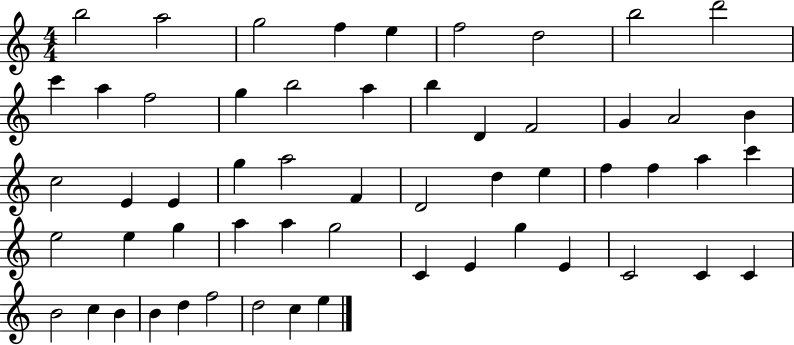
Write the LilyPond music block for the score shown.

{
  \clef treble
  \numericTimeSignature
  \time 4/4
  \key c \major
  b''2 a''2 | g''2 f''4 e''4 | f''2 d''2 | b''2 d'''2 | \break c'''4 a''4 f''2 | g''4 b''2 a''4 | b''4 d'4 f'2 | g'4 a'2 b'4 | \break c''2 e'4 e'4 | g''4 a''2 f'4 | d'2 d''4 e''4 | f''4 f''4 a''4 c'''4 | \break e''2 e''4 g''4 | a''4 a''4 g''2 | c'4 e'4 g''4 e'4 | c'2 c'4 c'4 | \break b'2 c''4 b'4 | b'4 d''4 f''2 | d''2 c''4 e''4 | \bar "|."
}